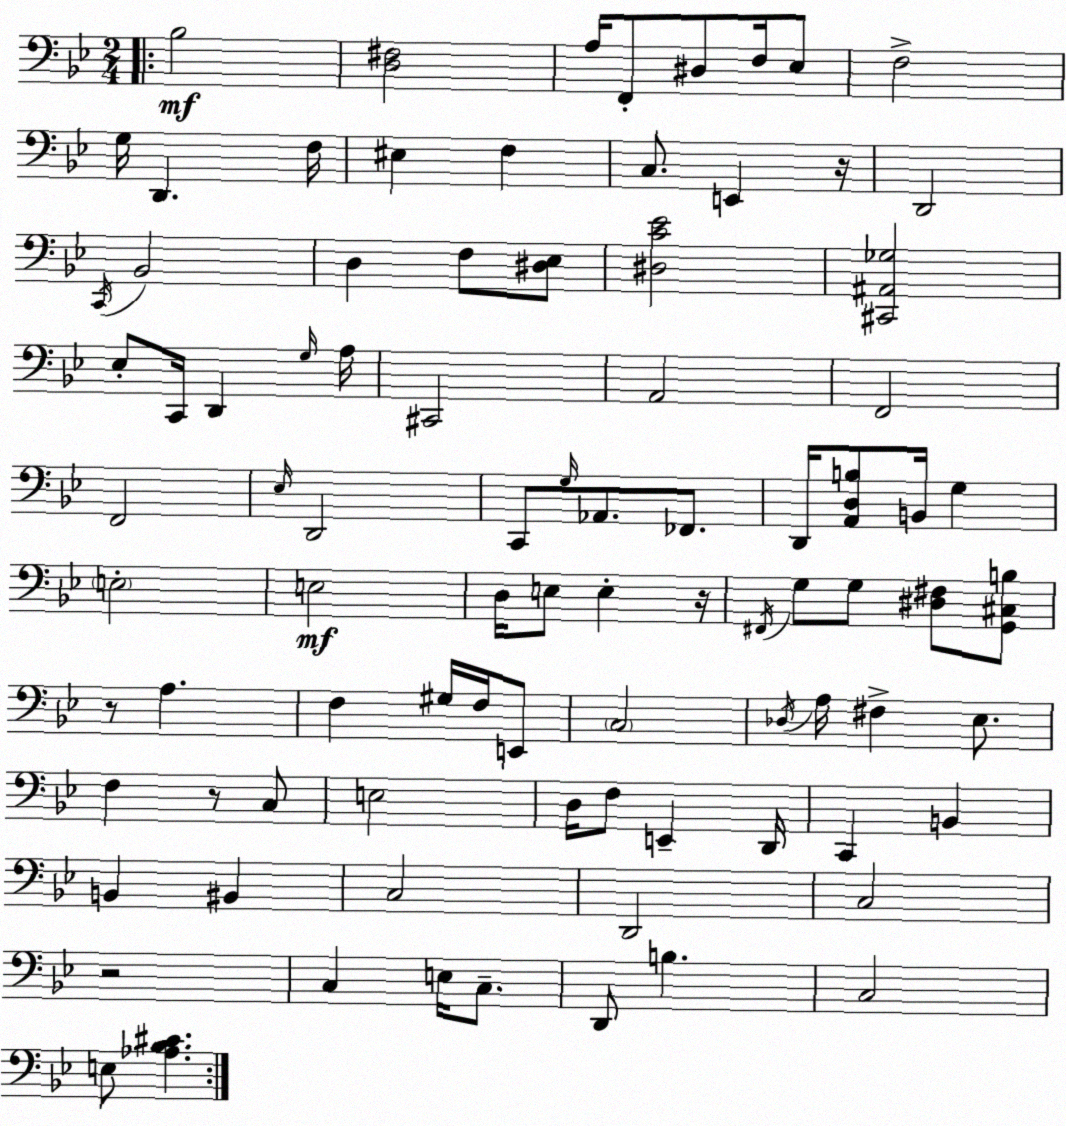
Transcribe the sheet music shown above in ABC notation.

X:1
T:
M:2/4
L:1/8
K:Bb clef=bass
|: !mf!B,4 | [D,^F,]4 | A,/2 .F,, ^D, F,/2 E, | !accent!F,4 |
G,/2 D,,3 F,/2 | ^E,2 F,2 | C,3/2 =E,,2 z/2 | D,,4 |
{/C,,/2} B,,4 | D,2 F, [^D,E,] | [^D,CE]4 | [^C,,^A,,_G,]4 |
.E, C,,/2 D,,2 {G,/2} A,/2 | ^C,,4 | A,,4 | F,,4 |
F,,4 | {E,/2} D,,4 | C,, {G,/2} _A,,3/2 _F,,3/2 | D,,/2 [A,,D,=B,] =B,,/2 G,2 |
.=E,4 | !mf!=E,4 | D,/2 =E, .=E,2 z/2 | {/^F,,/2} G, G, [^D,^F,] [G,,^C,=B,] |
z A,3 | F,2 ^G,/2 F,/2 =E,, | C,4 | {/_D,/2} A,/2 !accent!^F,2 E,3/2 |
F,2 z C, | =E,4 | D,/2 F, !tenuto!=E,,2 D,,/2 | C,,2 =B,,2 |
=B,,2 ^B,,2 | C,4 | D,,4 | C,4 |
z4 | C,2 =E,/2 !tenuto!C,3/2 | D,, =B,3 | C,4 |
=E, [_A,B,^C]3 :|